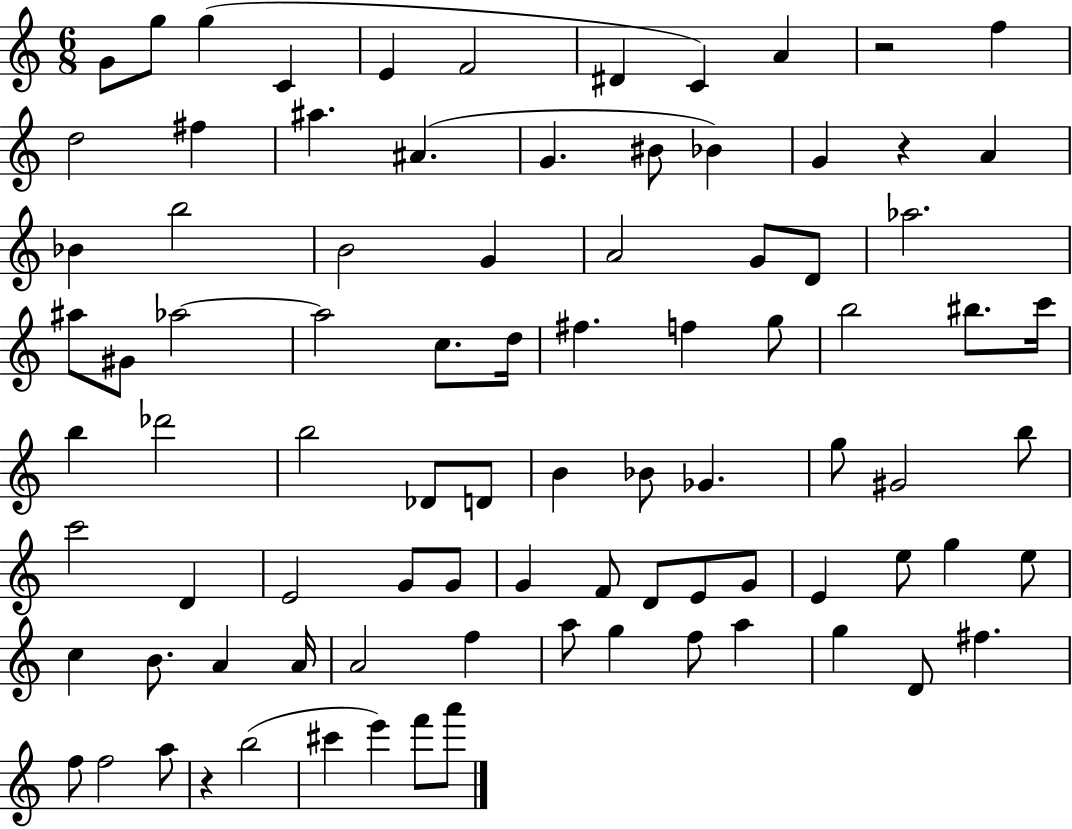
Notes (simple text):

G4/e G5/e G5/q C4/q E4/q F4/h D#4/q C4/q A4/q R/h F5/q D5/h F#5/q A#5/q. A#4/q. G4/q. B#4/e Bb4/q G4/q R/q A4/q Bb4/q B5/h B4/h G4/q A4/h G4/e D4/e Ab5/h. A#5/e G#4/e Ab5/h Ab5/h C5/e. D5/s F#5/q. F5/q G5/e B5/h B#5/e. C6/s B5/q Db6/h B5/h Db4/e D4/e B4/q Bb4/e Gb4/q. G5/e G#4/h B5/e C6/h D4/q E4/h G4/e G4/e G4/q F4/e D4/e E4/e G4/e E4/q E5/e G5/q E5/e C5/q B4/e. A4/q A4/s A4/h F5/q A5/e G5/q F5/e A5/q G5/q D4/e F#5/q. F5/e F5/h A5/e R/q B5/h C#6/q E6/q F6/e A6/e